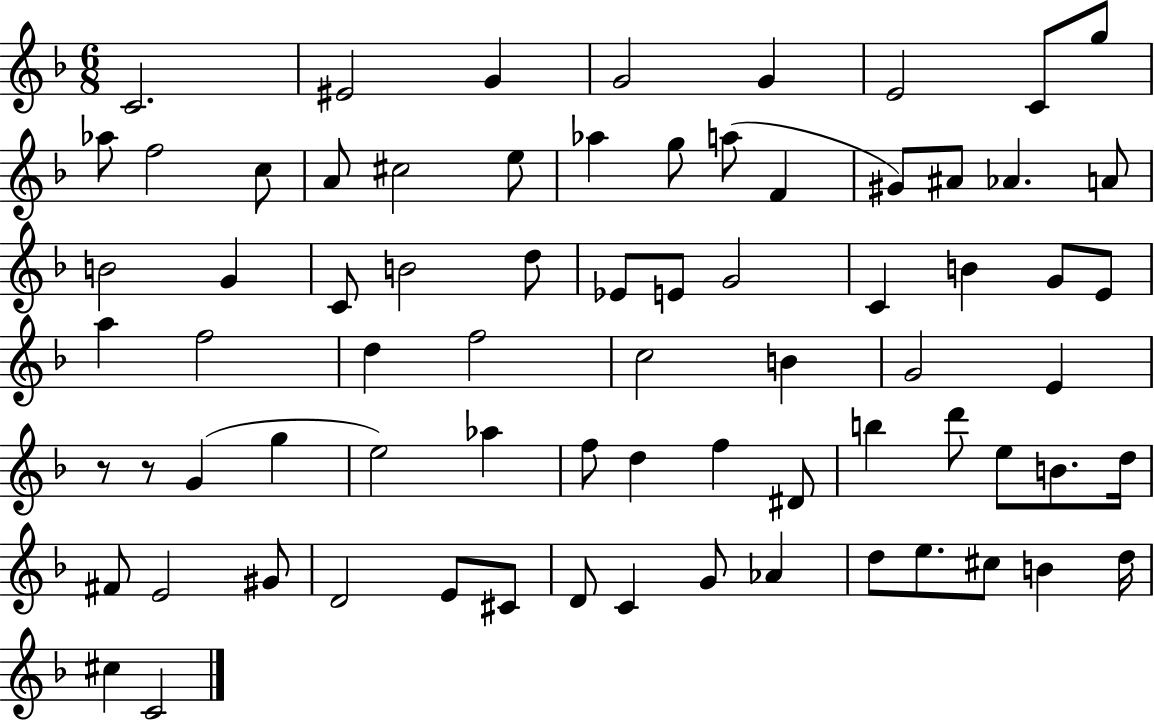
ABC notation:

X:1
T:
M:6/8
L:1/8
K:F
C6 | ^E4 G2 | G4 G2 | E4 C g |
_a f4 c | A ^c4 e | _a2 g (=a F2 | ^G) ^A _A3 =A |
=B4 G2 | C =B4 d | _E =E G4 | C2 =B2 G E |
a2 f4 | d2 f4 | c4 =B2 | G4 E2 |
z z (G2 g2 | e4) _a2 | f d2 f2 ^D | =b2 d' e =B3/2 d/2 |
^F E4 ^G | D4 E ^C | D C2 G _A2 | d e3/2 ^c =B2 d/2 |
^c2 =C4 |]